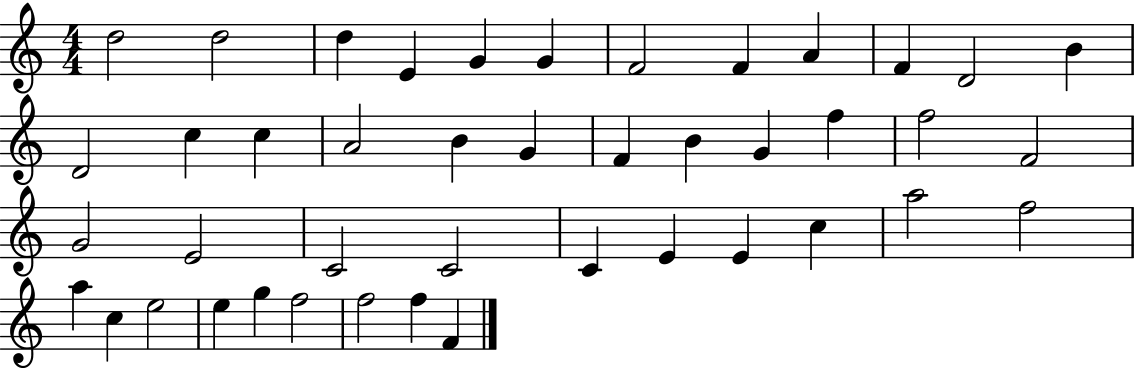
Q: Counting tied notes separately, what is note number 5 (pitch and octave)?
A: G4